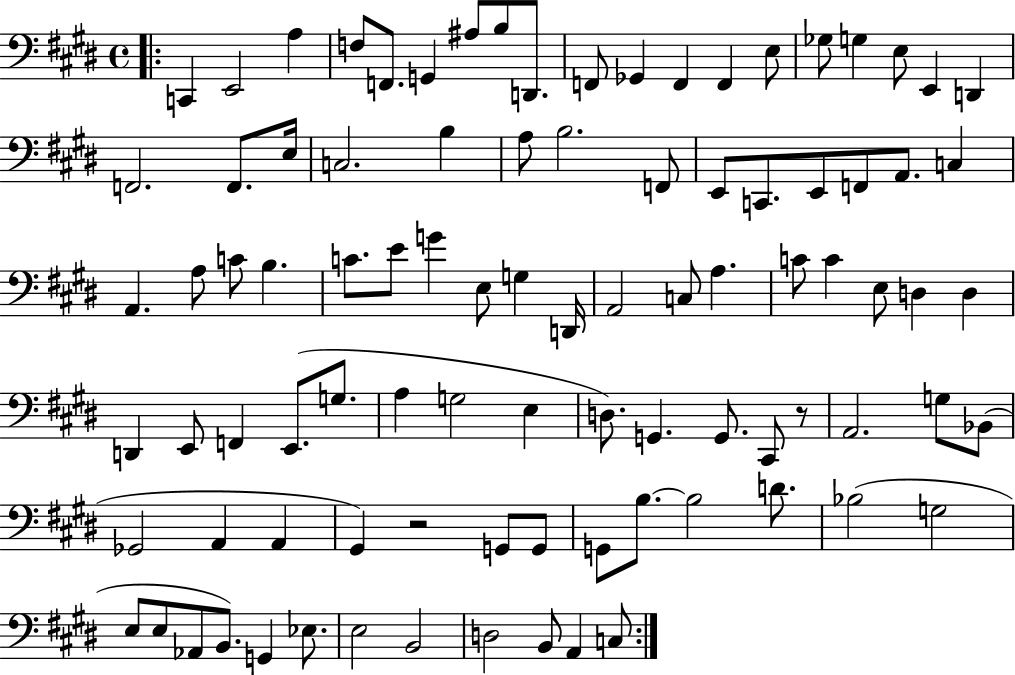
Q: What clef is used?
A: bass